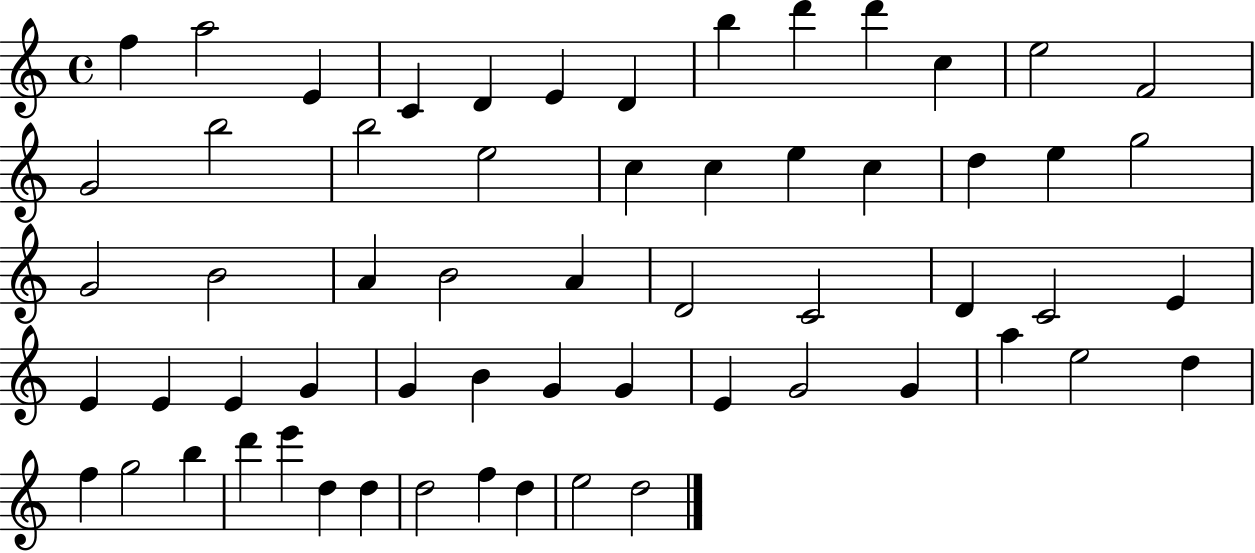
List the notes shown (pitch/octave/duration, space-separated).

F5/q A5/h E4/q C4/q D4/q E4/q D4/q B5/q D6/q D6/q C5/q E5/h F4/h G4/h B5/h B5/h E5/h C5/q C5/q E5/q C5/q D5/q E5/q G5/h G4/h B4/h A4/q B4/h A4/q D4/h C4/h D4/q C4/h E4/q E4/q E4/q E4/q G4/q G4/q B4/q G4/q G4/q E4/q G4/h G4/q A5/q E5/h D5/q F5/q G5/h B5/q D6/q E6/q D5/q D5/q D5/h F5/q D5/q E5/h D5/h